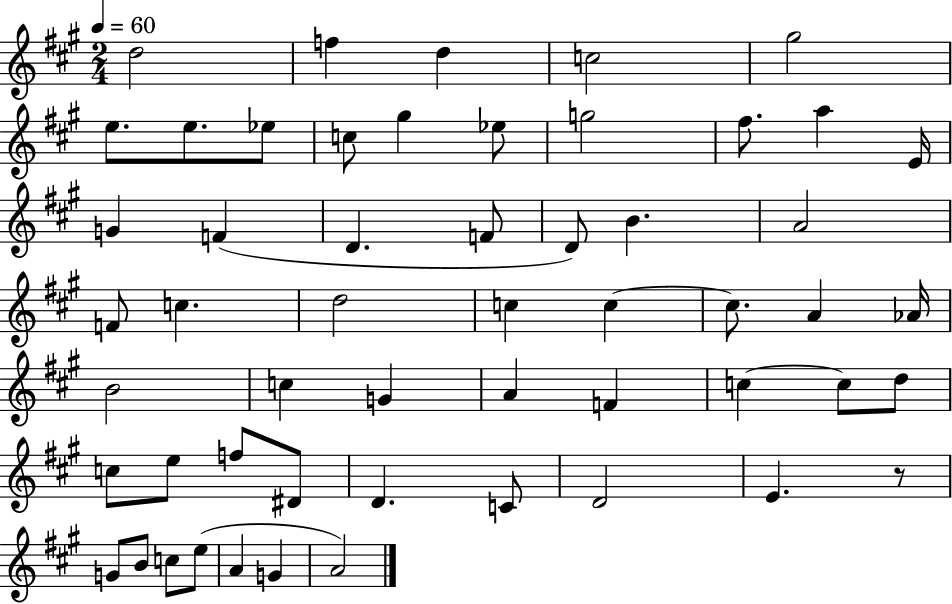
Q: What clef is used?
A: treble